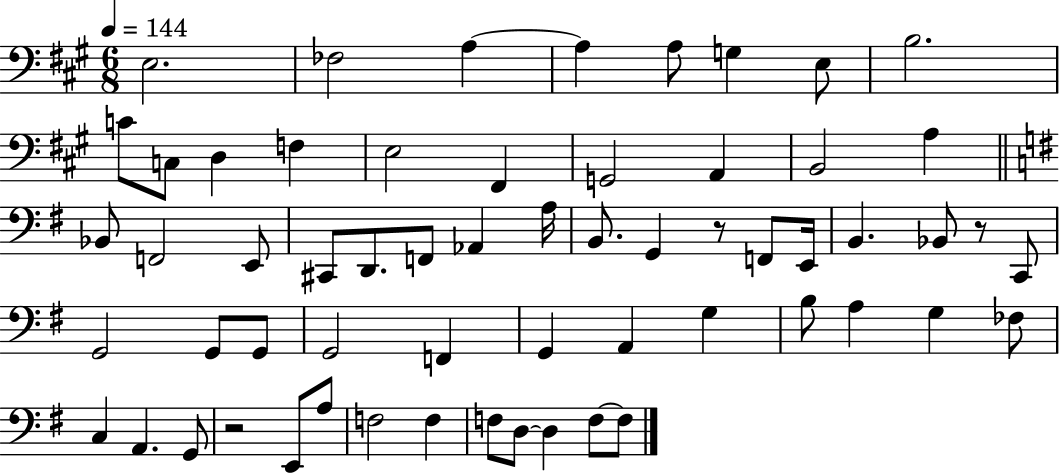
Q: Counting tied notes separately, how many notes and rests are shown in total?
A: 60